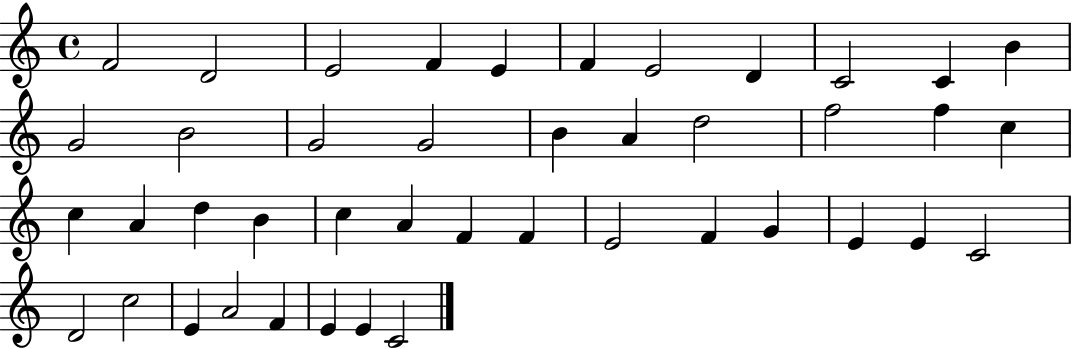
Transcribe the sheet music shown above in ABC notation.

X:1
T:
M:C
L:1/8
K:C
F4 D4 | E4 F2 E2 | F2 E4 D2 | C4 C2 B2 |
G4 B4 | G4 G4 | B2 A2 d4 | f4 f2 c2 |
c2 A2 d2 B2 | c2 A2 F2 F2 | E4 F2 G2 | E2 E2 C4 |
D4 c4 | E2 A4 F2 | E2 E2 C4 |]